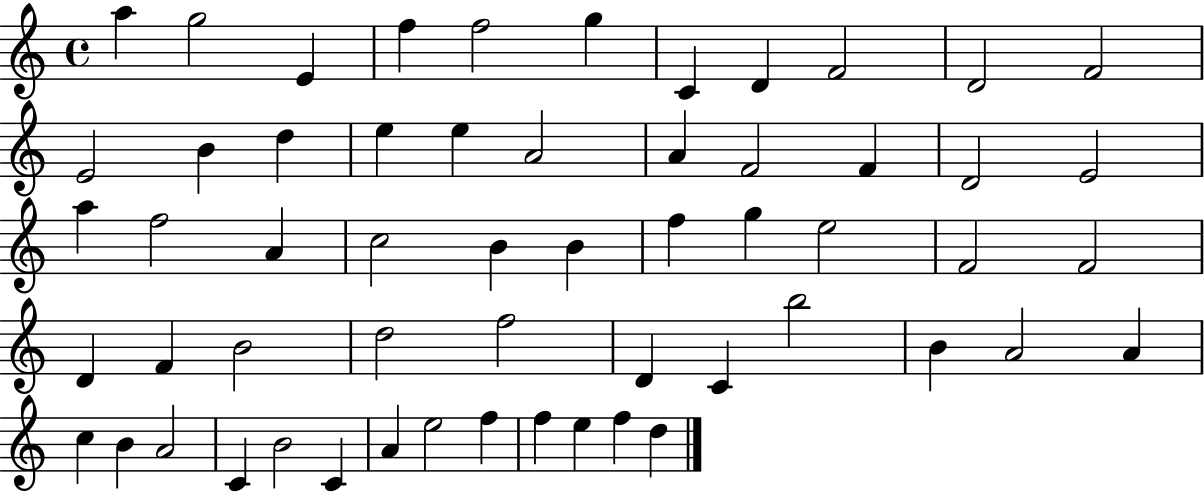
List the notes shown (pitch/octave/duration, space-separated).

A5/q G5/h E4/q F5/q F5/h G5/q C4/q D4/q F4/h D4/h F4/h E4/h B4/q D5/q E5/q E5/q A4/h A4/q F4/h F4/q D4/h E4/h A5/q F5/h A4/q C5/h B4/q B4/q F5/q G5/q E5/h F4/h F4/h D4/q F4/q B4/h D5/h F5/h D4/q C4/q B5/h B4/q A4/h A4/q C5/q B4/q A4/h C4/q B4/h C4/q A4/q E5/h F5/q F5/q E5/q F5/q D5/q